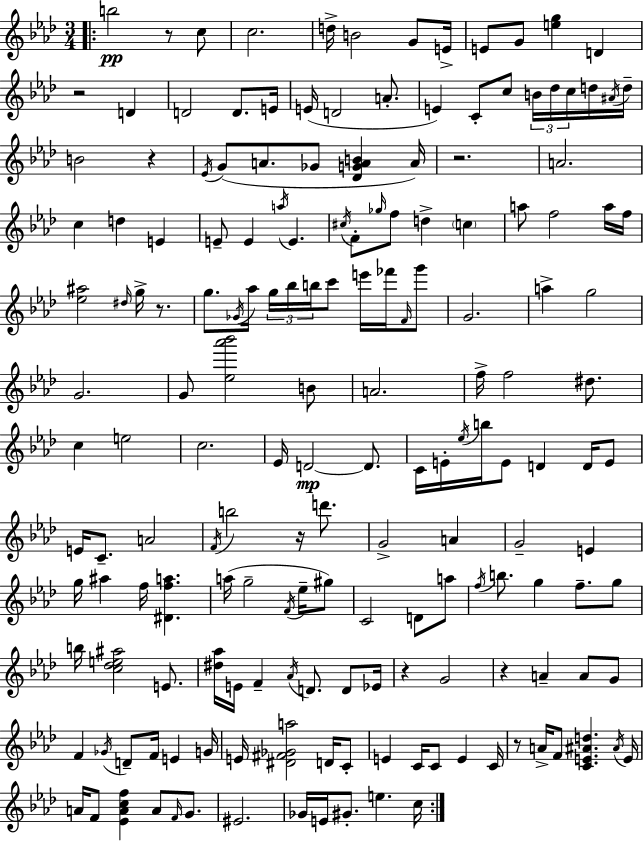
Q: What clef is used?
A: treble